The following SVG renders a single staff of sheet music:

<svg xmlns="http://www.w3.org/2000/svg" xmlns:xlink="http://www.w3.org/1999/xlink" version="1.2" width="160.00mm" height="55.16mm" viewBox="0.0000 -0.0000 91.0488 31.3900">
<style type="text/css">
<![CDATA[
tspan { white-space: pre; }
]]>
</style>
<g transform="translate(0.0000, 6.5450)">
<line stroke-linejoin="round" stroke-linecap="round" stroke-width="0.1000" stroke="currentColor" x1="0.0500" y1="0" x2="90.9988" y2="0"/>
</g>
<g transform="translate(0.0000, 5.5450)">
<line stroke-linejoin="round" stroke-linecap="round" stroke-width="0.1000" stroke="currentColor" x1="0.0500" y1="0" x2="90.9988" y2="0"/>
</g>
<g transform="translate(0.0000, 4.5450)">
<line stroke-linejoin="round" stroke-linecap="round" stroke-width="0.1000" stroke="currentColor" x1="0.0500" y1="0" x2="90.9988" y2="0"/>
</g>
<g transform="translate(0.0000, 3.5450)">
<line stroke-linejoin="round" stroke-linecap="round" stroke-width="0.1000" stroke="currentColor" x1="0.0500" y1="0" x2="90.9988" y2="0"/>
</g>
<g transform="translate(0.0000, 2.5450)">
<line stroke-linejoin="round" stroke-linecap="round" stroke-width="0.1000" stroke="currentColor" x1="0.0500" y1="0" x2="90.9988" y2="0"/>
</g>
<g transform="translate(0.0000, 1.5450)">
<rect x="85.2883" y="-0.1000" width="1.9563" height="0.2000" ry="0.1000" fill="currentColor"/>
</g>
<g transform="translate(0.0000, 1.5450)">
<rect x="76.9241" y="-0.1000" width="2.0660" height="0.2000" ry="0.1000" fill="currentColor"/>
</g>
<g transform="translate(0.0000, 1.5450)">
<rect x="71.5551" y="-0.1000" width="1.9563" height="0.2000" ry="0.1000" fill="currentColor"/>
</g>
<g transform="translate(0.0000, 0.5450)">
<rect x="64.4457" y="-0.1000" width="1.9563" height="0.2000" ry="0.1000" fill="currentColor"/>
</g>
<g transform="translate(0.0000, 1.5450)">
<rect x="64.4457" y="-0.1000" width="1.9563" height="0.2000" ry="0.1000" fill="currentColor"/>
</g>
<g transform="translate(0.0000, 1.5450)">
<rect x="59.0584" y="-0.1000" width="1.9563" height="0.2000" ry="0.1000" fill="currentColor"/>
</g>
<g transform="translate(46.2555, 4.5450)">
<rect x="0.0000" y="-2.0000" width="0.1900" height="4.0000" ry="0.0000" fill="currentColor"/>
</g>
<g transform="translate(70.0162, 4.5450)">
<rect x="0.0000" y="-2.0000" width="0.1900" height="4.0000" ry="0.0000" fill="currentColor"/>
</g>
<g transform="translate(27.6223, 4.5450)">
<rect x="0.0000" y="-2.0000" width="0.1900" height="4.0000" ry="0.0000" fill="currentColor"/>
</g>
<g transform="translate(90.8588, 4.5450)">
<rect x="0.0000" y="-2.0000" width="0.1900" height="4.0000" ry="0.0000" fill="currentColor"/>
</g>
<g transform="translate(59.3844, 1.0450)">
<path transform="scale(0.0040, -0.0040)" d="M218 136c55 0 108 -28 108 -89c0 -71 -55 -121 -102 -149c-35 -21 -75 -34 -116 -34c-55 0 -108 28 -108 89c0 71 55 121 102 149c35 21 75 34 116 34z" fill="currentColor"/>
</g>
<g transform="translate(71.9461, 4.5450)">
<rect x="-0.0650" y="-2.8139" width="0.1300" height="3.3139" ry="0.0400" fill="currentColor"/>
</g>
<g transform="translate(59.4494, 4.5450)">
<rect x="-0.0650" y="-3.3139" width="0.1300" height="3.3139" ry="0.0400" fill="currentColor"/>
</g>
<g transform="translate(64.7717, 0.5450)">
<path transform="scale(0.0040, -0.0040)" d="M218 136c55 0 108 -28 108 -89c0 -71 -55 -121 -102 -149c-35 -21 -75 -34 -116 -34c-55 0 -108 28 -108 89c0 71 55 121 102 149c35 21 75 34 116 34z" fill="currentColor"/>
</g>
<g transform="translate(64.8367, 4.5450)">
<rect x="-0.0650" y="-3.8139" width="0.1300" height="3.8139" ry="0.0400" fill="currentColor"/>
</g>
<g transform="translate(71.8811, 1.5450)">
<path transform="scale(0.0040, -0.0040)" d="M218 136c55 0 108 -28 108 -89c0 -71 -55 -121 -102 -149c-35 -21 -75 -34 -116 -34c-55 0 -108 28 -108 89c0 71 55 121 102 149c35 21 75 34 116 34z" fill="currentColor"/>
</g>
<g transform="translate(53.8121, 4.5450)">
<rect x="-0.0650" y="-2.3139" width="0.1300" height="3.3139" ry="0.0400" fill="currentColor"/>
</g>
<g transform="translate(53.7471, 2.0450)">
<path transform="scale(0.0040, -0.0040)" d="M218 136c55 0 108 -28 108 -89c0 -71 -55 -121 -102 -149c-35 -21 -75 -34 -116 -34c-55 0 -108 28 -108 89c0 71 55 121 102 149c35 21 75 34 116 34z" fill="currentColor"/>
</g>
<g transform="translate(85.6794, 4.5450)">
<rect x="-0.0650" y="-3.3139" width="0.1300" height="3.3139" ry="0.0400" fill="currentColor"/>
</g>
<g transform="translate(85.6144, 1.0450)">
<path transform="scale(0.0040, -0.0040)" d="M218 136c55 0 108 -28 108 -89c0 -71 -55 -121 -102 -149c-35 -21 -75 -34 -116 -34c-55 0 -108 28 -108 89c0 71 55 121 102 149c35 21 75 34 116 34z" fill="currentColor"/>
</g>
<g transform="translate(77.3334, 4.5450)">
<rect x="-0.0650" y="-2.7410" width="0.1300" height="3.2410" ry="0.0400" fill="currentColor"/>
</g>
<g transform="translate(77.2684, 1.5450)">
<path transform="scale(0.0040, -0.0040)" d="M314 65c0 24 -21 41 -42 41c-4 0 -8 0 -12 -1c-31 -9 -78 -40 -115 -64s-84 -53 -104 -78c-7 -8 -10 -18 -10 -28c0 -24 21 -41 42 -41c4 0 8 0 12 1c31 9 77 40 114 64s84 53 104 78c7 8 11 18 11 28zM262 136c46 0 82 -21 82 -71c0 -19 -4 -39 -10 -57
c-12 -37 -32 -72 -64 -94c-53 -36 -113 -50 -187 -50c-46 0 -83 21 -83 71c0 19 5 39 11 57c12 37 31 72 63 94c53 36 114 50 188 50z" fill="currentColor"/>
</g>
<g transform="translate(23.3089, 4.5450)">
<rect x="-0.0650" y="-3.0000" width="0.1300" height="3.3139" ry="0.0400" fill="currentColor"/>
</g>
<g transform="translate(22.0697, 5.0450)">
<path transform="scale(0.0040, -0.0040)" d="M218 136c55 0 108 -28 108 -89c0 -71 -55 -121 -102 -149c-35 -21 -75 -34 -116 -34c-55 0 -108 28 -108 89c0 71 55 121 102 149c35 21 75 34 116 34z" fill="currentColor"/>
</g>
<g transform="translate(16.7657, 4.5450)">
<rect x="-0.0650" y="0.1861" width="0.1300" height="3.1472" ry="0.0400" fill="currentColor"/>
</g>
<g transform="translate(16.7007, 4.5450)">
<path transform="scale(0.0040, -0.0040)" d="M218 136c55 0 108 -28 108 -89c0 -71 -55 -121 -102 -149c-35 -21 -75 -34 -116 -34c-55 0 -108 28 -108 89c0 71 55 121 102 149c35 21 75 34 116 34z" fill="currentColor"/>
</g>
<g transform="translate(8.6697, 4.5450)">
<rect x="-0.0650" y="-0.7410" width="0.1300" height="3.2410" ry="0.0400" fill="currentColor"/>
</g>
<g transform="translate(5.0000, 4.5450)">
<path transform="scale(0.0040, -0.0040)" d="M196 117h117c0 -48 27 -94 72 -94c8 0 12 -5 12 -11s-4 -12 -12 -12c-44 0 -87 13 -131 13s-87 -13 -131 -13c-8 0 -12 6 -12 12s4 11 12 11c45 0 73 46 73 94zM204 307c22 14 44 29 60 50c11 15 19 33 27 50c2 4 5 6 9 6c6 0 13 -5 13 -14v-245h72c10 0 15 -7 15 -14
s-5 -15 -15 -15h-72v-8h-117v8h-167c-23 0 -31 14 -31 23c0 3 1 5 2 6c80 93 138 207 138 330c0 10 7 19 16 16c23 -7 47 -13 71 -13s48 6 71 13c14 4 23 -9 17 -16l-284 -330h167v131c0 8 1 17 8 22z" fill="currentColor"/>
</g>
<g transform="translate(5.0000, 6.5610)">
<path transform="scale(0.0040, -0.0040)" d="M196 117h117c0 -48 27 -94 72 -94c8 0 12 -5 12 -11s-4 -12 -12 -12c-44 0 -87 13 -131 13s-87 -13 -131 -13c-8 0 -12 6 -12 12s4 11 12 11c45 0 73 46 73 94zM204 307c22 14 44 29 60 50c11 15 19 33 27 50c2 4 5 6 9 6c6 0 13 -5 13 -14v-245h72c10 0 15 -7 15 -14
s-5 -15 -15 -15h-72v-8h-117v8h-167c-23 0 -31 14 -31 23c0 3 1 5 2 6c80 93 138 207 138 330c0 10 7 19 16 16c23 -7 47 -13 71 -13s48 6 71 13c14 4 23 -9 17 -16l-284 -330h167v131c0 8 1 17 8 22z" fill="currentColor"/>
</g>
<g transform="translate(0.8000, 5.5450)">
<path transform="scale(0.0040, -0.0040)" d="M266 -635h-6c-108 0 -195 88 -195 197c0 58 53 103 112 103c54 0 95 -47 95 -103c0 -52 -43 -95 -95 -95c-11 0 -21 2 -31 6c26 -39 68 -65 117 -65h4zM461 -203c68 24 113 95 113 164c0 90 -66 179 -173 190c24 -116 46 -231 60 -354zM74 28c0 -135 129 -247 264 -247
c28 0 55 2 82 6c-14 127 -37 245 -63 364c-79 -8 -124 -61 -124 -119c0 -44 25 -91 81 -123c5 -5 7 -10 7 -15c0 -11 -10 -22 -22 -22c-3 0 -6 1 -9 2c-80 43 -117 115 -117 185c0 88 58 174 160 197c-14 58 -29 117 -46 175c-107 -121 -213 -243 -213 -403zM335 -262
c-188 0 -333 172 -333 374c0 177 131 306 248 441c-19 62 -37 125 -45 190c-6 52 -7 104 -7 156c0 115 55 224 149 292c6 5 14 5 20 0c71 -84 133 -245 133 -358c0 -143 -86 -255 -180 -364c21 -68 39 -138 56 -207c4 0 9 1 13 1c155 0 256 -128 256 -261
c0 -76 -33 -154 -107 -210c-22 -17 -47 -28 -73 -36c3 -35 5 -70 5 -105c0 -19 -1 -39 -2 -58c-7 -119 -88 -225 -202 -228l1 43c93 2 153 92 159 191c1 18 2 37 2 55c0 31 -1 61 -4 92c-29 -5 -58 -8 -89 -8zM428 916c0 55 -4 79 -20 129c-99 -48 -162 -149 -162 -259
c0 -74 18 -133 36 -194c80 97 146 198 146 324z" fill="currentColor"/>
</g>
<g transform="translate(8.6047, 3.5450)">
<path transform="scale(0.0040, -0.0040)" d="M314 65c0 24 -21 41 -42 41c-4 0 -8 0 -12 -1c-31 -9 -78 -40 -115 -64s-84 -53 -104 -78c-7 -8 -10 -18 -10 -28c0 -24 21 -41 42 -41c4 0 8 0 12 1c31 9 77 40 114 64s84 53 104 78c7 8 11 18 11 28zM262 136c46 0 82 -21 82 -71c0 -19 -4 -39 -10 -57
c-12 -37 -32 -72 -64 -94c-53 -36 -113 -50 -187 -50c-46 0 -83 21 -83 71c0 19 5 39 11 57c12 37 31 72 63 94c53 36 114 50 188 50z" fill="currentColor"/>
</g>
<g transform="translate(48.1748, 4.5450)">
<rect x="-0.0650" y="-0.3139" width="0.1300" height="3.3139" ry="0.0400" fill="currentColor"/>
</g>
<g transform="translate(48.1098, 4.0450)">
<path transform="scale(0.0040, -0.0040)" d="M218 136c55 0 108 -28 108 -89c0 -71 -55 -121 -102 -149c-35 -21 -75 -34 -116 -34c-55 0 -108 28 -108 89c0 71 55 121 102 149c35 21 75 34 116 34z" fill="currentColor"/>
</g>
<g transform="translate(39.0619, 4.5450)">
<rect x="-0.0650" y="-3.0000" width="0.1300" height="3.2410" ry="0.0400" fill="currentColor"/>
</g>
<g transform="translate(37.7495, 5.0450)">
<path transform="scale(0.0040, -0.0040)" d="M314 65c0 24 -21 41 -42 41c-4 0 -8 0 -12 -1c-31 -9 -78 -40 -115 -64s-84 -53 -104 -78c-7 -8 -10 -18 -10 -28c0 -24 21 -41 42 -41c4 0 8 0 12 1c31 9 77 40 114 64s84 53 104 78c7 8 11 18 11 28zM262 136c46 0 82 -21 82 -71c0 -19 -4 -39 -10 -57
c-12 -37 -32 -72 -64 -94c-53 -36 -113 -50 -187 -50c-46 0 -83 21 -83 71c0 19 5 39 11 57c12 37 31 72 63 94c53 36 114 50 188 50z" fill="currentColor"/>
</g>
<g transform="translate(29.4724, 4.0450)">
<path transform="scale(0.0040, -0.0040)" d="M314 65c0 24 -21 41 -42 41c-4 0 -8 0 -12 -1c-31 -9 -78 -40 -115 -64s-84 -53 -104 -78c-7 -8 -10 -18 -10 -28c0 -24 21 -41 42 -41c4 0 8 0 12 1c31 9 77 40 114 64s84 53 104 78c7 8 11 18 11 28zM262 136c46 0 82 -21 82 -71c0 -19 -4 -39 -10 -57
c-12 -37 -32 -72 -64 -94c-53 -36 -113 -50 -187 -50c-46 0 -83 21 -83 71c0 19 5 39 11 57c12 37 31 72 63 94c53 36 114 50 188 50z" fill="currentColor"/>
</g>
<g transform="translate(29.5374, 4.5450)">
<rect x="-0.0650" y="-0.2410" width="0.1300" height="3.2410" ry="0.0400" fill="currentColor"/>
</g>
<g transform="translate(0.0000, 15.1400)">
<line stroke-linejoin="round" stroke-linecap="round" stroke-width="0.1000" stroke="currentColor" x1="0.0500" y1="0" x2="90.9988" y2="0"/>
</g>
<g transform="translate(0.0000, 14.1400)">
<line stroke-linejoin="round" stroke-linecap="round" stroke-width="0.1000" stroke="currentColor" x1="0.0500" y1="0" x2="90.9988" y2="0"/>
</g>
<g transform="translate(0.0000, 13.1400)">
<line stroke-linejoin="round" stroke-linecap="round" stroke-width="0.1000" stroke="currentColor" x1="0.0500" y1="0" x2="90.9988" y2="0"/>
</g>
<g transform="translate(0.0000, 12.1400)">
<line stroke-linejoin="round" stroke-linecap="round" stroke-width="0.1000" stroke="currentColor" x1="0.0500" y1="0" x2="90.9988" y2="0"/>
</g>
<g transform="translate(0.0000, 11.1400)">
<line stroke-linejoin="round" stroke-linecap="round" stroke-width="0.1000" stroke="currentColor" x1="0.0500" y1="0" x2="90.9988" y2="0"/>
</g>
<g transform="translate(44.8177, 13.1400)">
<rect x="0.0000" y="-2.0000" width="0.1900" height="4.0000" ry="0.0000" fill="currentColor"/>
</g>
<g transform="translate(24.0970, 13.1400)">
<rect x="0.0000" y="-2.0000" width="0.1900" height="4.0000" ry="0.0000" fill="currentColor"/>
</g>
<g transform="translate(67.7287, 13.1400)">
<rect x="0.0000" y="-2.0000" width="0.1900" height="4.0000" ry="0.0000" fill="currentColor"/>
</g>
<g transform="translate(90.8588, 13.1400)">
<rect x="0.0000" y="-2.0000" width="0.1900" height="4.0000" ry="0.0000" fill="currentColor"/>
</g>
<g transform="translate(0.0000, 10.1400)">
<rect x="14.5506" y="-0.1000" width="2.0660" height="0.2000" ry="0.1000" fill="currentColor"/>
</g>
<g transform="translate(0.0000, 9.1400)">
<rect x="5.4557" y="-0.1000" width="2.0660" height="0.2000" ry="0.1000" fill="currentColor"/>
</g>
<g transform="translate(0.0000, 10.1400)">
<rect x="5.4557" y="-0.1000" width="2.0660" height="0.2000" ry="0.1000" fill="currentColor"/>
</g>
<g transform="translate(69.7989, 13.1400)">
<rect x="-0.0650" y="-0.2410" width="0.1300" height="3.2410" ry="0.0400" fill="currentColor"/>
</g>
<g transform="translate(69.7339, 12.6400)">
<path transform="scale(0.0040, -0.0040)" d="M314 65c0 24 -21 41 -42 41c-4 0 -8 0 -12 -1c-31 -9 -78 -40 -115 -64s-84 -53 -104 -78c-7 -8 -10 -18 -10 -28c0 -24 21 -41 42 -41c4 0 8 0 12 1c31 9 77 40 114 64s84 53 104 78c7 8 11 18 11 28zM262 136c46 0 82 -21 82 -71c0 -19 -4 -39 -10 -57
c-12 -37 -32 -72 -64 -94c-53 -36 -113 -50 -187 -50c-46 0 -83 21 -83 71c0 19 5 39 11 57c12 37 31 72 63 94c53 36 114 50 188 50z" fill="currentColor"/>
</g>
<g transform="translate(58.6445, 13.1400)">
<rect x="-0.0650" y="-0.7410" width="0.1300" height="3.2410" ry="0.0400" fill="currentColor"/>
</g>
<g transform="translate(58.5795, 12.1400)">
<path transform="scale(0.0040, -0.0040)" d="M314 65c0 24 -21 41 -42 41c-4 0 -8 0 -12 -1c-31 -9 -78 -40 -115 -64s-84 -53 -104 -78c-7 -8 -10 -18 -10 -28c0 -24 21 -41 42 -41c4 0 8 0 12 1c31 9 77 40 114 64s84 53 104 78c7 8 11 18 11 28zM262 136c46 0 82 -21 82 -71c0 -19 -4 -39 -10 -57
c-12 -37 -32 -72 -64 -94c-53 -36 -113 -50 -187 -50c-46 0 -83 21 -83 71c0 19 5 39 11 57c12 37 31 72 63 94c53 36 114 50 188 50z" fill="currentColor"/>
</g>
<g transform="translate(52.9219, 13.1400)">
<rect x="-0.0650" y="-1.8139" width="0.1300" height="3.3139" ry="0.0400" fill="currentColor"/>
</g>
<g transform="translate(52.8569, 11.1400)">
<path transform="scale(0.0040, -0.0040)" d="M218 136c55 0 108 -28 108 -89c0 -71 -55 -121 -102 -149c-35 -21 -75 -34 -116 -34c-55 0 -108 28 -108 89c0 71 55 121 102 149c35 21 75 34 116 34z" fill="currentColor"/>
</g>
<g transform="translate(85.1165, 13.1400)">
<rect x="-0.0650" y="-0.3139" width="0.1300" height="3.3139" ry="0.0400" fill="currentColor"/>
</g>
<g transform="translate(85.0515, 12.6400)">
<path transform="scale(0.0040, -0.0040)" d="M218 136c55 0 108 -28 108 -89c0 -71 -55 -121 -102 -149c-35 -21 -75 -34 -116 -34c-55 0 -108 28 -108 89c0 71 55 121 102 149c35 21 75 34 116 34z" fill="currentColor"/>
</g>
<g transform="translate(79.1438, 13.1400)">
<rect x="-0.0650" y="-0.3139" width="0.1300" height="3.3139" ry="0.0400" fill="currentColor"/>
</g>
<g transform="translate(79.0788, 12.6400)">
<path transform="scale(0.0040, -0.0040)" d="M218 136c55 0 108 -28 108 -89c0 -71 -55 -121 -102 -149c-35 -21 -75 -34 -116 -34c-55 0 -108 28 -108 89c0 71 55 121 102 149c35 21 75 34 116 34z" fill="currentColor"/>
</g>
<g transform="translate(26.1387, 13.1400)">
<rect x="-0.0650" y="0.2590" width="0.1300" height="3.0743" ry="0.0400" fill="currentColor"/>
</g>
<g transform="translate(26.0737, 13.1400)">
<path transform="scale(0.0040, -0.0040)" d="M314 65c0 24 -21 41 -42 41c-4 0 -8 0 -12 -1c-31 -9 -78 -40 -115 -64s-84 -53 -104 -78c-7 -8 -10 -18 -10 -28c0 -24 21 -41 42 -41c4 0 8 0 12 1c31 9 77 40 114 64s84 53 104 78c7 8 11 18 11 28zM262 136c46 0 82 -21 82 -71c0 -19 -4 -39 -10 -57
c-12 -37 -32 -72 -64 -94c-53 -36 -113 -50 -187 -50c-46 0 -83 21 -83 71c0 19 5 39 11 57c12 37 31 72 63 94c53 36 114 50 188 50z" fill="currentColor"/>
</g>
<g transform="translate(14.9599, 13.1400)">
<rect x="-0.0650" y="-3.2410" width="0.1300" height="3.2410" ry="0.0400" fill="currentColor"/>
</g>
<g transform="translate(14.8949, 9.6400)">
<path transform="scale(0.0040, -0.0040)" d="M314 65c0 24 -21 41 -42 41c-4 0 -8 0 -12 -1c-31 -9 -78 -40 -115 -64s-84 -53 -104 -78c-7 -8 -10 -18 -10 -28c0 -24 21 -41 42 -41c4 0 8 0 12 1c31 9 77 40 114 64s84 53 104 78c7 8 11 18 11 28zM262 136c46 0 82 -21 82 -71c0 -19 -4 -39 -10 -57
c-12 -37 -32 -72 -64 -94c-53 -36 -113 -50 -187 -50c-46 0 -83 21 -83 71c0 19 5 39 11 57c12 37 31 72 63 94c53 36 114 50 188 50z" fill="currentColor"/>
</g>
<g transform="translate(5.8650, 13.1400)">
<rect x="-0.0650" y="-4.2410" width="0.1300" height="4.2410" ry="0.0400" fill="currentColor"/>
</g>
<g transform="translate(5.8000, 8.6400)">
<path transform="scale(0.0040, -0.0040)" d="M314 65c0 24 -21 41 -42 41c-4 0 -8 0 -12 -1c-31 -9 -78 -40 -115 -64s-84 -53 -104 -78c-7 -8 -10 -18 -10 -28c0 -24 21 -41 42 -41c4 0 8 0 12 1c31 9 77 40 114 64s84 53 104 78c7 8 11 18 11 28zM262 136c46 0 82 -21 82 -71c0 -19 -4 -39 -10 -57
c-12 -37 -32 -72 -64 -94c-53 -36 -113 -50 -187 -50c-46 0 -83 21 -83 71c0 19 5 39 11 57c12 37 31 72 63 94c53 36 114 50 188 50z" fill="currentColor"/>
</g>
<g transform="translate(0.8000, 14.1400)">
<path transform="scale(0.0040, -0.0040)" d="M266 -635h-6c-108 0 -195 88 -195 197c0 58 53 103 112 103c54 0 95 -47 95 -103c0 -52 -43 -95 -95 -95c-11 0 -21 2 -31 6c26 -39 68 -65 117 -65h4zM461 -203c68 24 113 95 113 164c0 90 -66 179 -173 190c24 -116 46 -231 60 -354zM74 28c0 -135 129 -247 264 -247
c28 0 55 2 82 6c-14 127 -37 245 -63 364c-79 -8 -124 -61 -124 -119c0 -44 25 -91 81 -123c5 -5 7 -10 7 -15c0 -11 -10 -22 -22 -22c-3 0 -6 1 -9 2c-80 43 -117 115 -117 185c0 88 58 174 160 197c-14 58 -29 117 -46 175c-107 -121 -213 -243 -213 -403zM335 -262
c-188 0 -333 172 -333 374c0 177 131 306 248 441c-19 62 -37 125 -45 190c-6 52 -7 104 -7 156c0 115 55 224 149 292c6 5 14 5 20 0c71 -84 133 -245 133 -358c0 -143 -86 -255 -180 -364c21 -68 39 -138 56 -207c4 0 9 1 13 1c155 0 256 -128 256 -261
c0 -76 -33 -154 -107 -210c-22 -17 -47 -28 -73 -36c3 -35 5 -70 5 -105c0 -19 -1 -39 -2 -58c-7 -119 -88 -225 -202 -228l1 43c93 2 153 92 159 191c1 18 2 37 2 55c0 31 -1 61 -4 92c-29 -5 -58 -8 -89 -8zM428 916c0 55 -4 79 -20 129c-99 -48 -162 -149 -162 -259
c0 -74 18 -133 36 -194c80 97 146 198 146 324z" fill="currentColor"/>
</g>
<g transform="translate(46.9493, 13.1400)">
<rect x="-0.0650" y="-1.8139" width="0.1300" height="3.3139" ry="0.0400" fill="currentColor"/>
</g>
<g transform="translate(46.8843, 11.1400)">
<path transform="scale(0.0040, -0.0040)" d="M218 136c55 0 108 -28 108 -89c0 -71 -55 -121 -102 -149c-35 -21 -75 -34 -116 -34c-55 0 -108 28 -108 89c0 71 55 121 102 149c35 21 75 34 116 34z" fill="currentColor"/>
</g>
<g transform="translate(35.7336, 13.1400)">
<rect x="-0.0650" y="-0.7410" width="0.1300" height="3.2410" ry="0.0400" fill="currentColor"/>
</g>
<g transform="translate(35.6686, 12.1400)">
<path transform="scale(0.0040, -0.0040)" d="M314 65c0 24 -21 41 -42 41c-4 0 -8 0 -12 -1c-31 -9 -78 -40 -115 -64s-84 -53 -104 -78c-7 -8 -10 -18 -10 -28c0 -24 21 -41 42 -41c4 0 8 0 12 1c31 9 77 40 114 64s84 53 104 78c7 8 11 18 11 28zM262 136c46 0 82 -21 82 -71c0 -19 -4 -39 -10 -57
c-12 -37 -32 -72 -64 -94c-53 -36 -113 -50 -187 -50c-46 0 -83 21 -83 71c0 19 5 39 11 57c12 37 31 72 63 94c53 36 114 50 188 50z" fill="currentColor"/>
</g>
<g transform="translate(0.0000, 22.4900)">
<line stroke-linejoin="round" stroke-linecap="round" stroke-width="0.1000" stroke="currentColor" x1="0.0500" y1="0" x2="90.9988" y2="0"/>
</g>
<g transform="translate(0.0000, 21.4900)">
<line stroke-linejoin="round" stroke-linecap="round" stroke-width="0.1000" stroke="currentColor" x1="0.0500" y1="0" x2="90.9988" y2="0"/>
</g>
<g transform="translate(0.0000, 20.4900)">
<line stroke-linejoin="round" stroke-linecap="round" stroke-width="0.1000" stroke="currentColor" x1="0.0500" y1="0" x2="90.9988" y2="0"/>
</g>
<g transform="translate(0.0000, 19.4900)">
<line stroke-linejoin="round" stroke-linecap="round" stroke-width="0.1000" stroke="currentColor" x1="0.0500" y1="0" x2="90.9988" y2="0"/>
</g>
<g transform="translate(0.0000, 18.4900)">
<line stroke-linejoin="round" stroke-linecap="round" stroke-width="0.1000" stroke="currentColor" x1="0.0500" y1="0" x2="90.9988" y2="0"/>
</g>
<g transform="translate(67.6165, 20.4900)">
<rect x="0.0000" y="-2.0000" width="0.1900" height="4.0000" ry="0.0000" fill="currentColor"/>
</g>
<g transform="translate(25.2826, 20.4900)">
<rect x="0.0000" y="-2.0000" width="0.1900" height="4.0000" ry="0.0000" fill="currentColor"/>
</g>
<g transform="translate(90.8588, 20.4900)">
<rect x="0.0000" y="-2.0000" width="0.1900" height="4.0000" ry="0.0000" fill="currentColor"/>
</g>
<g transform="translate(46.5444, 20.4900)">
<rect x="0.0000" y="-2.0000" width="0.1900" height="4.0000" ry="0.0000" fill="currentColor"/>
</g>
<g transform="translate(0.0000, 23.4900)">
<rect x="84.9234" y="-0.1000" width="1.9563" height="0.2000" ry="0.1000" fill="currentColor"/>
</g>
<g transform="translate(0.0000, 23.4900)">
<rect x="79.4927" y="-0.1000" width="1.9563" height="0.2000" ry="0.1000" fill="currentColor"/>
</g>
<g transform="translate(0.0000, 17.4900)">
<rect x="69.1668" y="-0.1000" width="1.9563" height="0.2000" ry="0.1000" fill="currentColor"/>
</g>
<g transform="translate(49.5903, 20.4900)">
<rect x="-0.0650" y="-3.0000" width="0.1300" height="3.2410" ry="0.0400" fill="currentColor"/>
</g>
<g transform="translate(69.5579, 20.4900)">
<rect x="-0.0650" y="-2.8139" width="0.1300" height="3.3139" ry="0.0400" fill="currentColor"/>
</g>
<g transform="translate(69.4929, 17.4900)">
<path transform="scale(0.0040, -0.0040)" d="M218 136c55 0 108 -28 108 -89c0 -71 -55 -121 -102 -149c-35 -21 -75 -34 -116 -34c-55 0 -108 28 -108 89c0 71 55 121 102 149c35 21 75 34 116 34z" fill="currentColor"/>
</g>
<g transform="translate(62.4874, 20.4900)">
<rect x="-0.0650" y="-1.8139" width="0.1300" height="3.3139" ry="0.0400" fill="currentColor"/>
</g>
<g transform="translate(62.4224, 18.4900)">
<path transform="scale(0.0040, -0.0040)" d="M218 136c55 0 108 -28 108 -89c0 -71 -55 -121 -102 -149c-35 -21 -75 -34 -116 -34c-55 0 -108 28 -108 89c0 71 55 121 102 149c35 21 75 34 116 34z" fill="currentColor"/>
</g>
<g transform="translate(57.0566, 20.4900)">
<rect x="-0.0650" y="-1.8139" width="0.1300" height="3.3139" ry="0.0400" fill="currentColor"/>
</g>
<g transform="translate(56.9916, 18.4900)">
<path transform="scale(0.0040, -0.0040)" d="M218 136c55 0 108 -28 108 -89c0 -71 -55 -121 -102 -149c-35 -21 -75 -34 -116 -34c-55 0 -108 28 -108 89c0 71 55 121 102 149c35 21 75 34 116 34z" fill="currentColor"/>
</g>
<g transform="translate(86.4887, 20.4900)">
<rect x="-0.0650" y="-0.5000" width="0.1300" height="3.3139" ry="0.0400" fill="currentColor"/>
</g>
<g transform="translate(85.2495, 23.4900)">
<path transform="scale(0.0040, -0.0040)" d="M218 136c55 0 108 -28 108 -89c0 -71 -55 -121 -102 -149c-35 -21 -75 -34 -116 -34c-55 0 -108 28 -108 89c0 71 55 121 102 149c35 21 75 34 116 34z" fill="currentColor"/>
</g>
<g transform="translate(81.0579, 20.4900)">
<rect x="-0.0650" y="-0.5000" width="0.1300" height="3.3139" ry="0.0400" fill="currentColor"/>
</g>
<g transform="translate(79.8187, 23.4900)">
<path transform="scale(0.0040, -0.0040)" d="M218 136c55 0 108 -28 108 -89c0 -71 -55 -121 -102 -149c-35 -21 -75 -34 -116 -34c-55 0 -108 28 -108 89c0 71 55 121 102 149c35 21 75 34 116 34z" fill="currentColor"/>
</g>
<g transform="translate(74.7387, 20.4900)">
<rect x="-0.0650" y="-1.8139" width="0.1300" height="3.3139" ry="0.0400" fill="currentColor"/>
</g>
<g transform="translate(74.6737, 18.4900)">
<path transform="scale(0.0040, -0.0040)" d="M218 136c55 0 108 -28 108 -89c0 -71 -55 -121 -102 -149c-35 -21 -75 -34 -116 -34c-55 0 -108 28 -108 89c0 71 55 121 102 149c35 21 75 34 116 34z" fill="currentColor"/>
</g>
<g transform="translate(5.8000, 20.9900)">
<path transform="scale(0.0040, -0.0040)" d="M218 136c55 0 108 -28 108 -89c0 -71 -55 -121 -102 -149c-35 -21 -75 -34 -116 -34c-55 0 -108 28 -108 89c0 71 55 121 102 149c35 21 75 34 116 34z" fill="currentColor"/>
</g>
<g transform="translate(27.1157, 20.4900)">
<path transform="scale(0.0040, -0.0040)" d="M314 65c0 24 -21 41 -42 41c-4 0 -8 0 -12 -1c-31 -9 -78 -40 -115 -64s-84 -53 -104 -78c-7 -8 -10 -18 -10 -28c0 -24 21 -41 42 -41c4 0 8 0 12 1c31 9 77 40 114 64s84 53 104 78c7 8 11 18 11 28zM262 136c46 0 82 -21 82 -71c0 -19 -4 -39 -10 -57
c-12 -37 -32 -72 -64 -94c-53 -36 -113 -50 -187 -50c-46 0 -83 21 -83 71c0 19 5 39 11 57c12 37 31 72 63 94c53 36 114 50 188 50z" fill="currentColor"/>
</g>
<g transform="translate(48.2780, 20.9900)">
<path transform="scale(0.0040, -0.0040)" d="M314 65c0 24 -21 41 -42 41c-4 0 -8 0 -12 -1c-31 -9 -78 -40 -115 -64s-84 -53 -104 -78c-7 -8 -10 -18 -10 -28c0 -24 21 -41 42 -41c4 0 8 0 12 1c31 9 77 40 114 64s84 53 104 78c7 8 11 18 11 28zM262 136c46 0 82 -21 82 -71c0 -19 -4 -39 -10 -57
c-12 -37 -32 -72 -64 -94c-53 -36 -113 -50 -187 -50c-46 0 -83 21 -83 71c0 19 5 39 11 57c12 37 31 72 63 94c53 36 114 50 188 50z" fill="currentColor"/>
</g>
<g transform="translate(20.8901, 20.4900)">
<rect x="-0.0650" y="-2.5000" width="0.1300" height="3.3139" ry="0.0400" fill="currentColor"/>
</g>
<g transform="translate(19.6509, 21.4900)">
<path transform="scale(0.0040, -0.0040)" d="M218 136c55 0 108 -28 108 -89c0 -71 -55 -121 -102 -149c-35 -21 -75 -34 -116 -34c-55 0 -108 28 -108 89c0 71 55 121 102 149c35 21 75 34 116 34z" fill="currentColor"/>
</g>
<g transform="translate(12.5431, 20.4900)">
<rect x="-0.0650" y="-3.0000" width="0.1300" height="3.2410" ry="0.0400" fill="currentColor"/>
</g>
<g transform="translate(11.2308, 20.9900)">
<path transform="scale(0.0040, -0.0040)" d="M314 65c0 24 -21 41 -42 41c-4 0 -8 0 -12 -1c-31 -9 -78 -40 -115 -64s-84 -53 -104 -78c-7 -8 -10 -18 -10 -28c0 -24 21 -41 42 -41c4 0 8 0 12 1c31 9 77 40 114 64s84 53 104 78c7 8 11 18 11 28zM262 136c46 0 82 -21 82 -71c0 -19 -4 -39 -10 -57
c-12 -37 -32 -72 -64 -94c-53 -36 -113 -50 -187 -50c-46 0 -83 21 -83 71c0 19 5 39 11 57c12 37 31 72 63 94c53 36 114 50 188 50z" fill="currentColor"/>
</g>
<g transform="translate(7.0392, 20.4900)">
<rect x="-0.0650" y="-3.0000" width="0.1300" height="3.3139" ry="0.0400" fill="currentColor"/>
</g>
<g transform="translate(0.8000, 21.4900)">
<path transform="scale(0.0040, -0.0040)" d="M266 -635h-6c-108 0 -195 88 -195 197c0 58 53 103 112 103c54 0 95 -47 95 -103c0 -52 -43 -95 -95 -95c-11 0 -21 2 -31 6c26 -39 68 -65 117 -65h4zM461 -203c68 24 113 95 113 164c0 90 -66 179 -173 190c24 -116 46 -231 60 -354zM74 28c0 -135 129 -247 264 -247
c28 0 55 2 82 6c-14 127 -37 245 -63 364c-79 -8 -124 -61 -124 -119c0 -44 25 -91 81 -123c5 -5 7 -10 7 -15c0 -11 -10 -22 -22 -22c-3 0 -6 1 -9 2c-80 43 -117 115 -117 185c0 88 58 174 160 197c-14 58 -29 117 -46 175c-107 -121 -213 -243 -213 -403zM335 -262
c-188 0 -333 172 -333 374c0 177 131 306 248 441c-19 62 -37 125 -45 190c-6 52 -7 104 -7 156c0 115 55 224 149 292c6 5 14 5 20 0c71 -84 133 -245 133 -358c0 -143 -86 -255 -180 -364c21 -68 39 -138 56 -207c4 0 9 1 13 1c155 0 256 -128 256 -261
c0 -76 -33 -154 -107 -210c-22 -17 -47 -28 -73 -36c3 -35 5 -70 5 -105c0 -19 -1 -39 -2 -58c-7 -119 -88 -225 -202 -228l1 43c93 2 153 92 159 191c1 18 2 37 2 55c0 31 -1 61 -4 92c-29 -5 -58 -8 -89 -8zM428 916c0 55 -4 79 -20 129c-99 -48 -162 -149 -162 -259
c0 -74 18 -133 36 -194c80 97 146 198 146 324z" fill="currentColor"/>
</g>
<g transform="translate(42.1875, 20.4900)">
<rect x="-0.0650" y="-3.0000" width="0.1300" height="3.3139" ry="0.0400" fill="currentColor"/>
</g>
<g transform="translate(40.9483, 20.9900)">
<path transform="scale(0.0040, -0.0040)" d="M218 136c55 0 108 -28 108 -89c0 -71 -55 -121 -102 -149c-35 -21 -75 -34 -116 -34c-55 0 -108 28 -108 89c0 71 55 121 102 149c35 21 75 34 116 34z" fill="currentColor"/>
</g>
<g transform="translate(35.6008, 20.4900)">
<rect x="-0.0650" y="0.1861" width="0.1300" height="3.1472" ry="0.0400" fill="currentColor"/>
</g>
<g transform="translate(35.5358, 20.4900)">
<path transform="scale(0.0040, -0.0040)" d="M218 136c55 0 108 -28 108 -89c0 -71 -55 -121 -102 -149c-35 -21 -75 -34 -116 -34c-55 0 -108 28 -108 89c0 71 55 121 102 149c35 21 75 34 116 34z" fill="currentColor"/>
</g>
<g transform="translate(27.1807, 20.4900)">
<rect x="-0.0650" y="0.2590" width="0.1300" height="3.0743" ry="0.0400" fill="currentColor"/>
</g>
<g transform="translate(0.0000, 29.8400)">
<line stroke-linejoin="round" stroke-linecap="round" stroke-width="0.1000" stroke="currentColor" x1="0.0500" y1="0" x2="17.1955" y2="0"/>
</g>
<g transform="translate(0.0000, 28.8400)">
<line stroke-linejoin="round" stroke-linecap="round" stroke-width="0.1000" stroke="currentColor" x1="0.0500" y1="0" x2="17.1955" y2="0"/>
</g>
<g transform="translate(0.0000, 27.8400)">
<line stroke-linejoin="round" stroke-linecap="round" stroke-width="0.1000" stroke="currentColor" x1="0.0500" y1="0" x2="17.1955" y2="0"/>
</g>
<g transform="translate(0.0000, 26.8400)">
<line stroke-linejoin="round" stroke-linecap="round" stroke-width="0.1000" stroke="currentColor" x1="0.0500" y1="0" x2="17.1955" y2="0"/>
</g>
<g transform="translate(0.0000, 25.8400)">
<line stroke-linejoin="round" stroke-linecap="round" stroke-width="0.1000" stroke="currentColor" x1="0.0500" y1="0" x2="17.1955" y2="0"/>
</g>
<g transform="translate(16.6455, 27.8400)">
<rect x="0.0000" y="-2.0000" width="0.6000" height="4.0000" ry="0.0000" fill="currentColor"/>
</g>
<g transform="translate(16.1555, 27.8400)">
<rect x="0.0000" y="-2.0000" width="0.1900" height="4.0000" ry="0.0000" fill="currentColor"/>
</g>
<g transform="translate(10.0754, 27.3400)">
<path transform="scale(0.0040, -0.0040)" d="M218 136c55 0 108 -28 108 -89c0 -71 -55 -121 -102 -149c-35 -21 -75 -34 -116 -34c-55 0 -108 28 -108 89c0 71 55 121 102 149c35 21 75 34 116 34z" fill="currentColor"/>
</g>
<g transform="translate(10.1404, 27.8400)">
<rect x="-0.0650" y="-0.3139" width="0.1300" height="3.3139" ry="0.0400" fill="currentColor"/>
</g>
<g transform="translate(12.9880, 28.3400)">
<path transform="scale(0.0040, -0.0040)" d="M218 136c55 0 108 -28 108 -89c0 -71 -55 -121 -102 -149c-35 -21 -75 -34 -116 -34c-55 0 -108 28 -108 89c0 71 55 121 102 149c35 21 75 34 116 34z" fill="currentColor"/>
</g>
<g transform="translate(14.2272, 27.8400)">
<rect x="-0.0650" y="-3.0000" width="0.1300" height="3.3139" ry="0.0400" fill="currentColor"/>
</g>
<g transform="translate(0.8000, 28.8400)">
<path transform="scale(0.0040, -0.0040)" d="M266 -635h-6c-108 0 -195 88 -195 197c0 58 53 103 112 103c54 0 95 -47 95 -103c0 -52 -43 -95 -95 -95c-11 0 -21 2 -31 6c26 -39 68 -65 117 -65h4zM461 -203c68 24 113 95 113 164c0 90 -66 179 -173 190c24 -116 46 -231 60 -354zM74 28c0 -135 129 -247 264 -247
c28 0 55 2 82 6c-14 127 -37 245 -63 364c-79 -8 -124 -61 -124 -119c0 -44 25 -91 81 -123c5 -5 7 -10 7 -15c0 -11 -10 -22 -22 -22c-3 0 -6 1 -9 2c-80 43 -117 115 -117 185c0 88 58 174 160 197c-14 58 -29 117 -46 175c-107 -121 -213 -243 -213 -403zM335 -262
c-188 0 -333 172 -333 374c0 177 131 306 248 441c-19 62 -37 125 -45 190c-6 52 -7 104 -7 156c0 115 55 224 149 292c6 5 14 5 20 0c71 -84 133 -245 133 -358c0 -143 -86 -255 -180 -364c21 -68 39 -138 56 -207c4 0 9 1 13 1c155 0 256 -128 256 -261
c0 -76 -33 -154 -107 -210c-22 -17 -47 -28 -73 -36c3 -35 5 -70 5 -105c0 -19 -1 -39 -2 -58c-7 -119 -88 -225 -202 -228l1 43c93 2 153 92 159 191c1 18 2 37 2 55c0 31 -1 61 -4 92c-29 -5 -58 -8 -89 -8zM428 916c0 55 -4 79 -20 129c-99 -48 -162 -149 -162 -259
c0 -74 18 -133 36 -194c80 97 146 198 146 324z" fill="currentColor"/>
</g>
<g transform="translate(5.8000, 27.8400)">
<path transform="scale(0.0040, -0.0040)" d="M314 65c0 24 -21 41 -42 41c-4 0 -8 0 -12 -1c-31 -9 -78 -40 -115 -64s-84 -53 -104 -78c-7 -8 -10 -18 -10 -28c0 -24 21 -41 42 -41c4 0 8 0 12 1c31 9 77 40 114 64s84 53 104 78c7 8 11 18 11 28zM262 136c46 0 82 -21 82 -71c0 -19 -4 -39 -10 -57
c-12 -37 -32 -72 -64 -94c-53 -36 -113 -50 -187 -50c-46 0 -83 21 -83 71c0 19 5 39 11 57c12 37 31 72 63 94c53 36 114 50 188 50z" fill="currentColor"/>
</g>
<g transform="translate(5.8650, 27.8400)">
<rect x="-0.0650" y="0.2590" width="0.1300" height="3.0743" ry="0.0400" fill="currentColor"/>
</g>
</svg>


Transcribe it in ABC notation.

X:1
T:
M:4/4
L:1/8
K:C
d4 B2 A2 | c4 A4 | c2 g2 b2 c'2 | a2 a4 b2 |
d'4 b4 | B4 d4 | f2 f2 d4 | c4 c2 c2 |
A2 A4 G2 | B4 B2 A2 | A4 f2 f2 | a2 f2 C2 C2 |
B4 c2 A2 |]